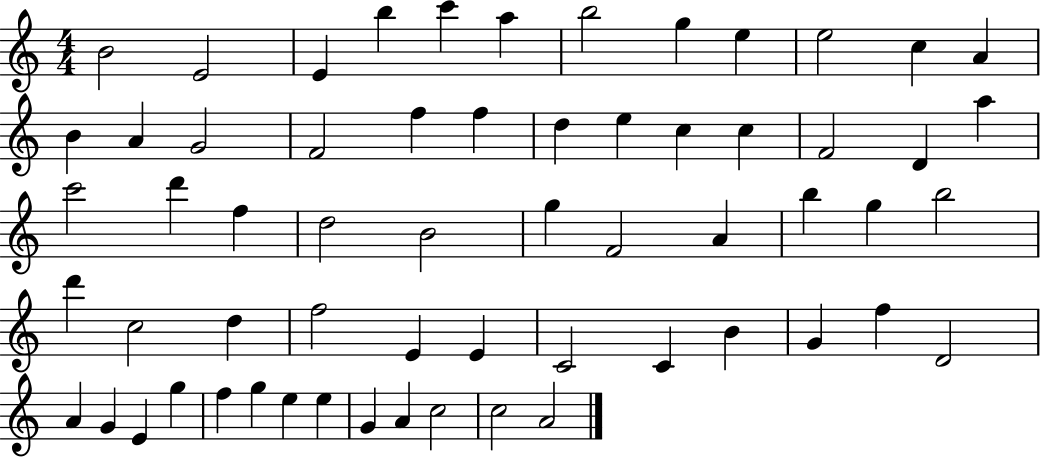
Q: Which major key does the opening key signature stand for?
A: C major